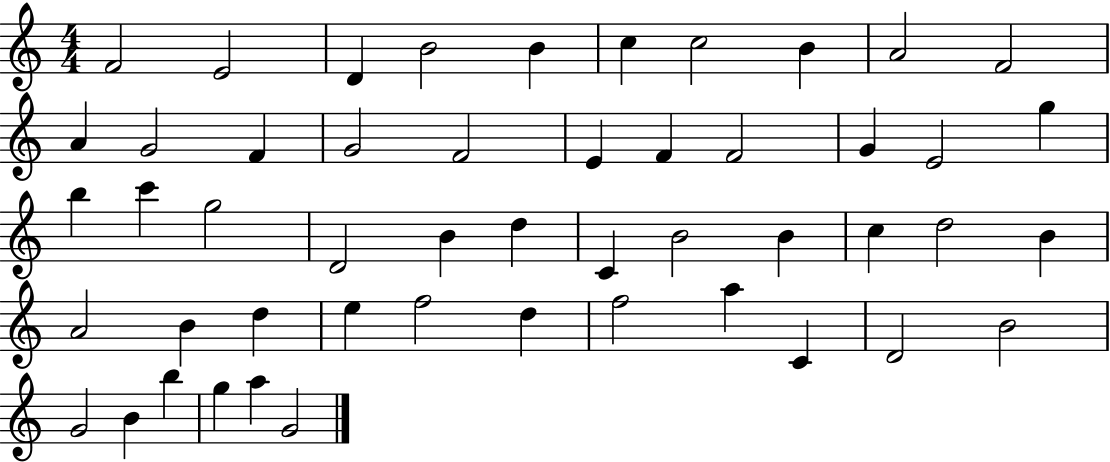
X:1
T:
M:4/4
L:1/8
K:C
F4 E4 | D2 B4 B2 | c2 c4 B2 | A4 F4 |
A2 G4 F2 | G4 F4 | E2 F2 F4 | G2 E4 g2 |
b2 c'2 g4 | D4 B2 d2 | C2 B4 B2 | c2 d4 B2 |
A4 B2 d2 | e2 f4 d2 | f4 a2 C2 | D4 B4 |
G4 B2 b2 | g2 a2 G4 |]